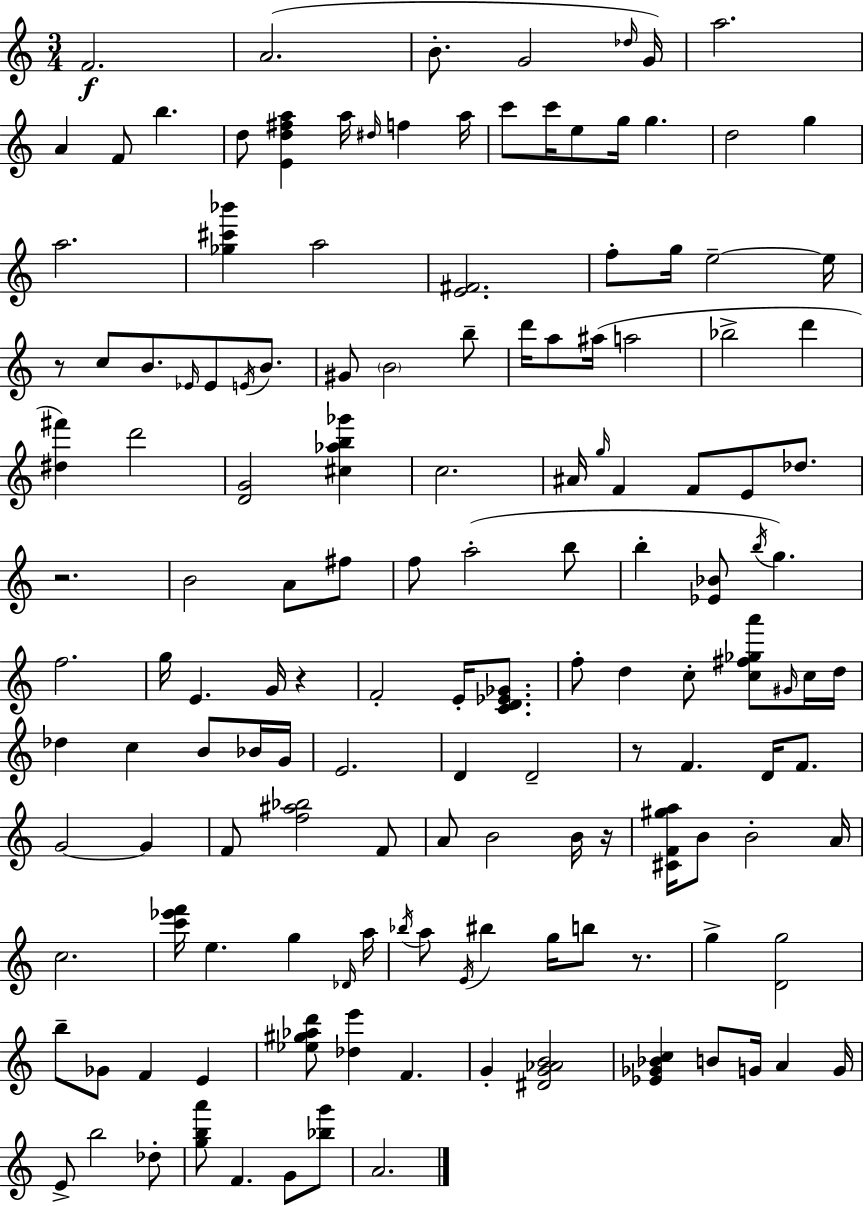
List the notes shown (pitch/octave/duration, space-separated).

F4/h. A4/h. B4/e. G4/h {Db5/s} G4/s A5/h. A4/q F4/e B5/q. D5/e [E4,D5,F#5,A5]/q A5/s {D#5/s} F5/q A5/s C6/e C6/s E5/e G5/s G5/q. D5/h G5/q A5/h. [Gb5,C#6,Bb6]/q A5/h [E4,F#4]/h. F5/e G5/s E5/h E5/s R/e C5/e B4/e. {Eb4/s} Eb4/e {E4/s} B4/e. G#4/e B4/h B5/e D6/s A5/e A#5/s A5/h Bb5/h D6/q [D#5,F#6]/q D6/h [D4,G4]/h [C#5,Ab5,B5,Gb6]/q C5/h. A#4/s {G5/s} F4/q F4/e E4/e Db5/e. R/h. B4/h A4/e F#5/e F5/e A5/h B5/e B5/q [Eb4,Bb4]/e {B5/s} G5/q. F5/h. G5/s E4/q. G4/s R/q F4/h E4/s [C4,D4,Eb4,Gb4]/e. F5/e D5/q C5/e [C5,F#5,Gb5,A6]/e {G#4/s} C5/s D5/s Db5/q C5/q B4/e Bb4/s G4/s E4/h. D4/q D4/h R/e F4/q. D4/s F4/e. G4/h G4/q F4/e [F5,A#5,Bb5]/h F4/e A4/e B4/h B4/s R/s [C#4,F4,G#5,A5]/s B4/e B4/h A4/s C5/h. [C6,Eb6,F6]/s E5/q. G5/q {Db4/s} A5/s {Bb5/s} A5/e {E4/s} B#5/q G5/s B5/e R/e. G5/q [D4,G5]/h B5/e Gb4/e F4/q E4/q [Eb5,G#5,Ab5,D6]/e [Db5,E6]/q F4/q. G4/q [D#4,G4,Ab4,B4]/h [Eb4,Gb4,Bb4,C5]/q B4/e G4/s A4/q G4/s E4/e B5/h Db5/e [G5,B5,A6]/e F4/q. G4/e [Bb5,G6]/e A4/h.